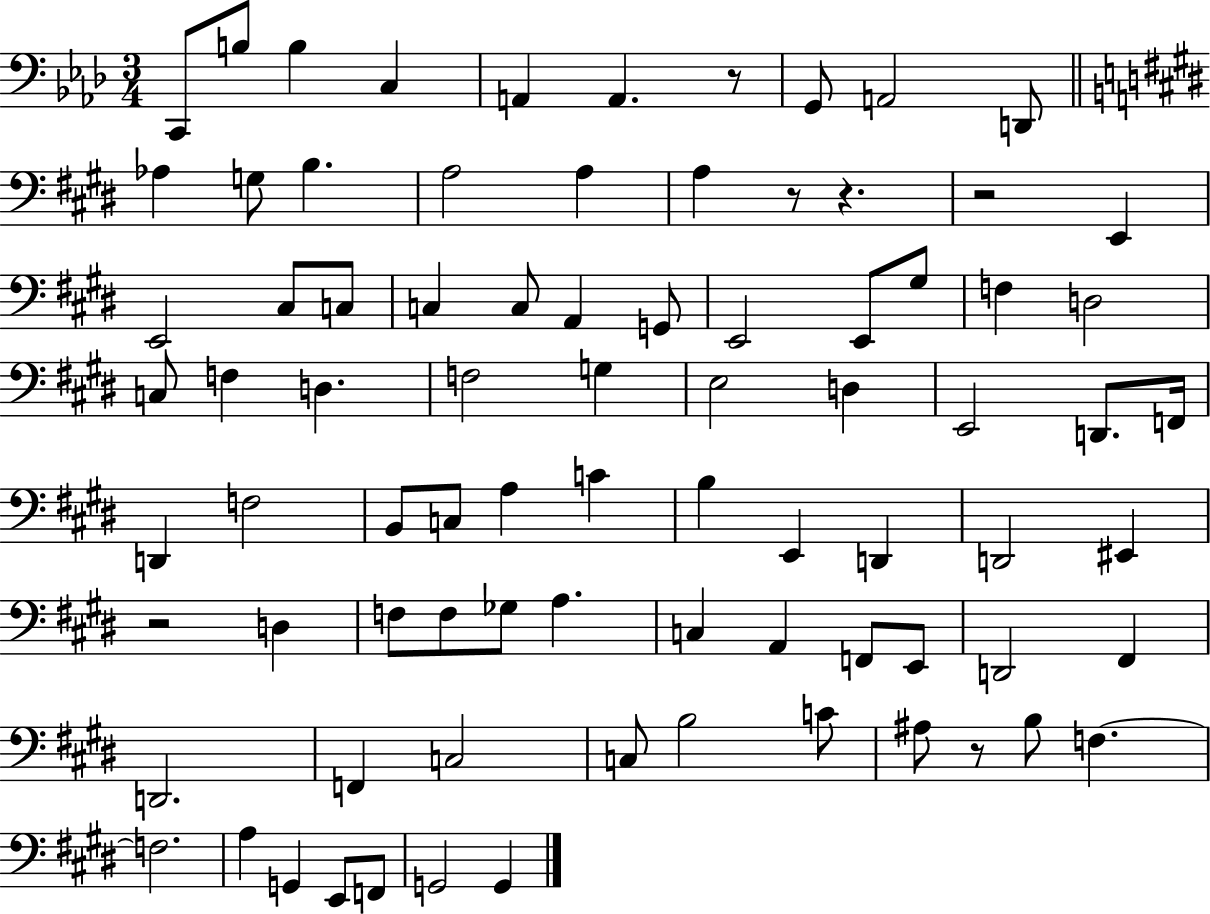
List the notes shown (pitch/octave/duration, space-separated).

C2/e B3/e B3/q C3/q A2/q A2/q. R/e G2/e A2/h D2/e Ab3/q G3/e B3/q. A3/h A3/q A3/q R/e R/q. R/h E2/q E2/h C#3/e C3/e C3/q C3/e A2/q G2/e E2/h E2/e G#3/e F3/q D3/h C3/e F3/q D3/q. F3/h G3/q E3/h D3/q E2/h D2/e. F2/s D2/q F3/h B2/e C3/e A3/q C4/q B3/q E2/q D2/q D2/h E#2/q R/h D3/q F3/e F3/e Gb3/e A3/q. C3/q A2/q F2/e E2/e D2/h F#2/q D2/h. F2/q C3/h C3/e B3/h C4/e A#3/e R/e B3/e F3/q. F3/h. A3/q G2/q E2/e F2/e G2/h G2/q